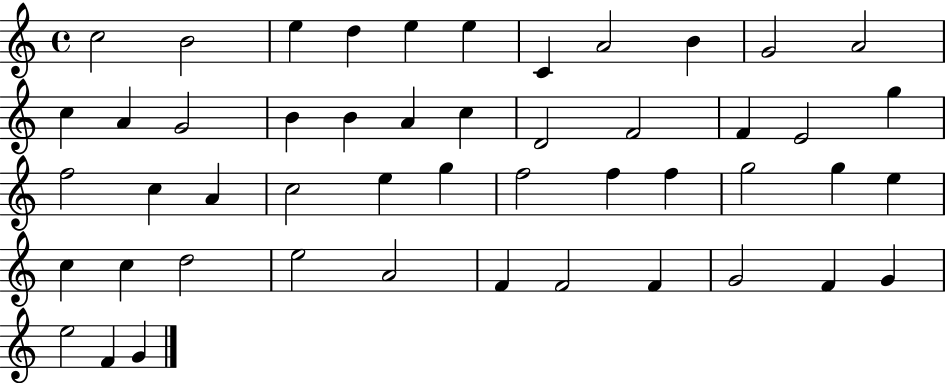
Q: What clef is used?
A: treble